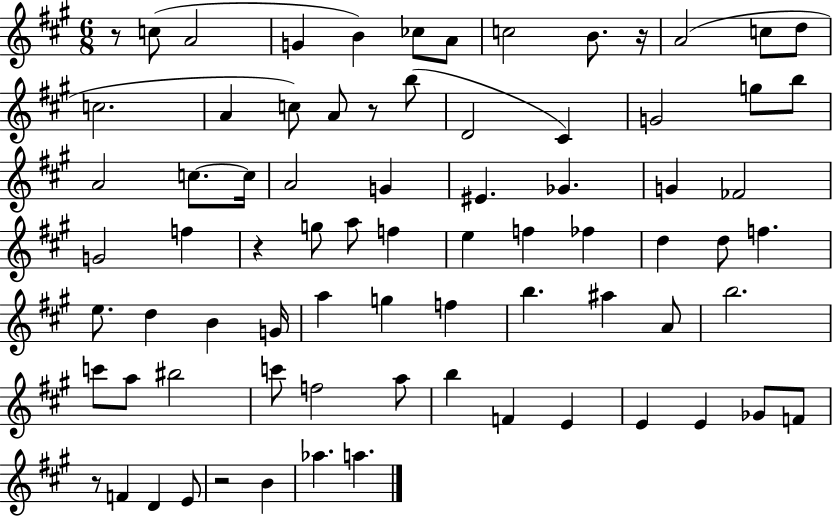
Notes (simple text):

R/e C5/e A4/h G4/q B4/q Cb5/e A4/e C5/h B4/e. R/s A4/h C5/e D5/e C5/h. A4/q C5/e A4/e R/e B5/e D4/h C#4/q G4/h G5/e B5/e A4/h C5/e. C5/s A4/h G4/q E#4/q. Gb4/q. G4/q Fb4/h G4/h F5/q R/q G5/e A5/e F5/q E5/q F5/q Fb5/q D5/q D5/e F5/q. E5/e. D5/q B4/q G4/s A5/q G5/q F5/q B5/q. A#5/q A4/e B5/h. C6/e A5/e B#5/h C6/e F5/h A5/e B5/q F4/q E4/q E4/q E4/q Gb4/e F4/e R/e F4/q D4/q E4/e R/h B4/q Ab5/q. A5/q.